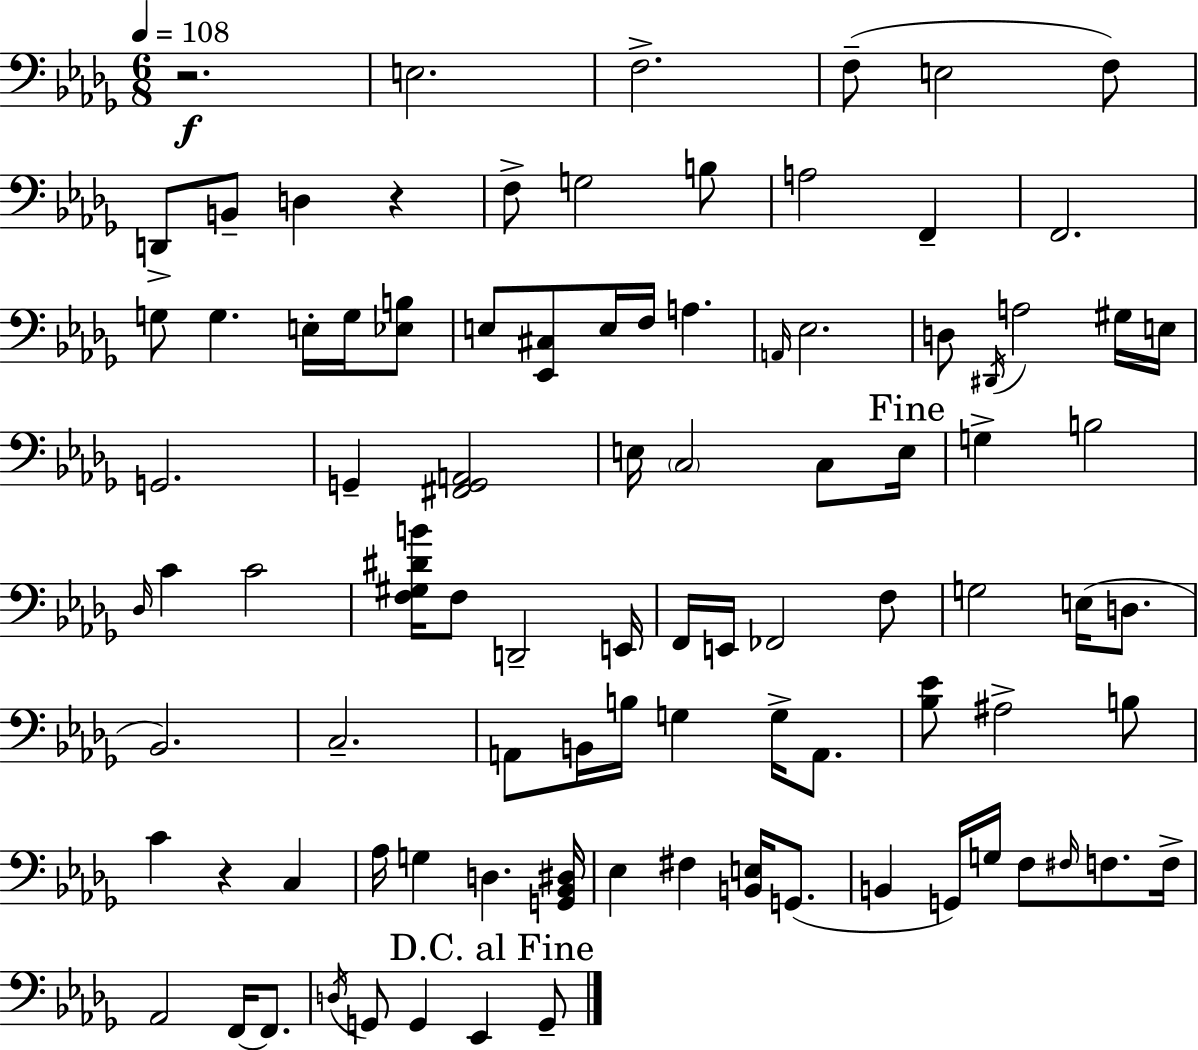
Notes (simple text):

R/h. E3/h. F3/h. F3/e E3/h F3/e D2/e B2/e D3/q R/q F3/e G3/h B3/e A3/h F2/q F2/h. G3/e G3/q. E3/s G3/s [Eb3,B3]/e E3/e [Eb2,C#3]/e E3/s F3/s A3/q. {A2/s} Eb3/h. D3/e {D#2/s} A3/h G#3/s E3/s G2/h. G2/q [F#2,G2,A2]/h E3/s C3/h C3/e E3/s G3/q B3/h {Db3/s} C4/q C4/h [F3,G#3,D#4,B4]/s F3/e D2/h E2/s F2/s E2/s Fb2/h F3/e G3/h E3/s D3/e. Bb2/h. C3/h. A2/e B2/s B3/s G3/q G3/s A2/e. [Bb3,Eb4]/e A#3/h B3/e C4/q R/q C3/q Ab3/s G3/q D3/q. [G2,Bb2,D#3]/s Eb3/q F#3/q [B2,E3]/s G2/e. B2/q G2/s G3/s F3/e {F#3/s} F3/e. F3/s Ab2/h F2/s F2/e. {D3/s} G2/e G2/q Eb2/q G2/e